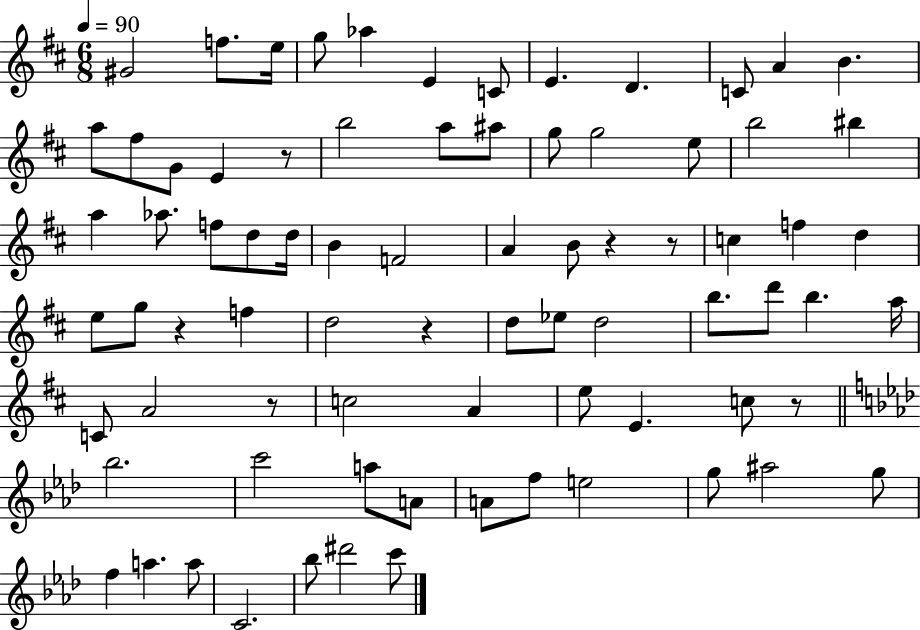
{
  \clef treble
  \numericTimeSignature
  \time 6/8
  \key d \major
  \tempo 4 = 90
  gis'2 f''8. e''16 | g''8 aes''4 e'4 c'8 | e'4. d'4. | c'8 a'4 b'4. | \break a''8 fis''8 g'8 e'4 r8 | b''2 a''8 ais''8 | g''8 g''2 e''8 | b''2 bis''4 | \break a''4 aes''8. f''8 d''8 d''16 | b'4 f'2 | a'4 b'8 r4 r8 | c''4 f''4 d''4 | \break e''8 g''8 r4 f''4 | d''2 r4 | d''8 ees''8 d''2 | b''8. d'''8 b''4. a''16 | \break c'8 a'2 r8 | c''2 a'4 | e''8 e'4. c''8 r8 | \bar "||" \break \key aes \major bes''2. | c'''2 a''8 a'8 | a'8 f''8 e''2 | g''8 ais''2 g''8 | \break f''4 a''4. a''8 | c'2. | bes''8 dis'''2 c'''8 | \bar "|."
}